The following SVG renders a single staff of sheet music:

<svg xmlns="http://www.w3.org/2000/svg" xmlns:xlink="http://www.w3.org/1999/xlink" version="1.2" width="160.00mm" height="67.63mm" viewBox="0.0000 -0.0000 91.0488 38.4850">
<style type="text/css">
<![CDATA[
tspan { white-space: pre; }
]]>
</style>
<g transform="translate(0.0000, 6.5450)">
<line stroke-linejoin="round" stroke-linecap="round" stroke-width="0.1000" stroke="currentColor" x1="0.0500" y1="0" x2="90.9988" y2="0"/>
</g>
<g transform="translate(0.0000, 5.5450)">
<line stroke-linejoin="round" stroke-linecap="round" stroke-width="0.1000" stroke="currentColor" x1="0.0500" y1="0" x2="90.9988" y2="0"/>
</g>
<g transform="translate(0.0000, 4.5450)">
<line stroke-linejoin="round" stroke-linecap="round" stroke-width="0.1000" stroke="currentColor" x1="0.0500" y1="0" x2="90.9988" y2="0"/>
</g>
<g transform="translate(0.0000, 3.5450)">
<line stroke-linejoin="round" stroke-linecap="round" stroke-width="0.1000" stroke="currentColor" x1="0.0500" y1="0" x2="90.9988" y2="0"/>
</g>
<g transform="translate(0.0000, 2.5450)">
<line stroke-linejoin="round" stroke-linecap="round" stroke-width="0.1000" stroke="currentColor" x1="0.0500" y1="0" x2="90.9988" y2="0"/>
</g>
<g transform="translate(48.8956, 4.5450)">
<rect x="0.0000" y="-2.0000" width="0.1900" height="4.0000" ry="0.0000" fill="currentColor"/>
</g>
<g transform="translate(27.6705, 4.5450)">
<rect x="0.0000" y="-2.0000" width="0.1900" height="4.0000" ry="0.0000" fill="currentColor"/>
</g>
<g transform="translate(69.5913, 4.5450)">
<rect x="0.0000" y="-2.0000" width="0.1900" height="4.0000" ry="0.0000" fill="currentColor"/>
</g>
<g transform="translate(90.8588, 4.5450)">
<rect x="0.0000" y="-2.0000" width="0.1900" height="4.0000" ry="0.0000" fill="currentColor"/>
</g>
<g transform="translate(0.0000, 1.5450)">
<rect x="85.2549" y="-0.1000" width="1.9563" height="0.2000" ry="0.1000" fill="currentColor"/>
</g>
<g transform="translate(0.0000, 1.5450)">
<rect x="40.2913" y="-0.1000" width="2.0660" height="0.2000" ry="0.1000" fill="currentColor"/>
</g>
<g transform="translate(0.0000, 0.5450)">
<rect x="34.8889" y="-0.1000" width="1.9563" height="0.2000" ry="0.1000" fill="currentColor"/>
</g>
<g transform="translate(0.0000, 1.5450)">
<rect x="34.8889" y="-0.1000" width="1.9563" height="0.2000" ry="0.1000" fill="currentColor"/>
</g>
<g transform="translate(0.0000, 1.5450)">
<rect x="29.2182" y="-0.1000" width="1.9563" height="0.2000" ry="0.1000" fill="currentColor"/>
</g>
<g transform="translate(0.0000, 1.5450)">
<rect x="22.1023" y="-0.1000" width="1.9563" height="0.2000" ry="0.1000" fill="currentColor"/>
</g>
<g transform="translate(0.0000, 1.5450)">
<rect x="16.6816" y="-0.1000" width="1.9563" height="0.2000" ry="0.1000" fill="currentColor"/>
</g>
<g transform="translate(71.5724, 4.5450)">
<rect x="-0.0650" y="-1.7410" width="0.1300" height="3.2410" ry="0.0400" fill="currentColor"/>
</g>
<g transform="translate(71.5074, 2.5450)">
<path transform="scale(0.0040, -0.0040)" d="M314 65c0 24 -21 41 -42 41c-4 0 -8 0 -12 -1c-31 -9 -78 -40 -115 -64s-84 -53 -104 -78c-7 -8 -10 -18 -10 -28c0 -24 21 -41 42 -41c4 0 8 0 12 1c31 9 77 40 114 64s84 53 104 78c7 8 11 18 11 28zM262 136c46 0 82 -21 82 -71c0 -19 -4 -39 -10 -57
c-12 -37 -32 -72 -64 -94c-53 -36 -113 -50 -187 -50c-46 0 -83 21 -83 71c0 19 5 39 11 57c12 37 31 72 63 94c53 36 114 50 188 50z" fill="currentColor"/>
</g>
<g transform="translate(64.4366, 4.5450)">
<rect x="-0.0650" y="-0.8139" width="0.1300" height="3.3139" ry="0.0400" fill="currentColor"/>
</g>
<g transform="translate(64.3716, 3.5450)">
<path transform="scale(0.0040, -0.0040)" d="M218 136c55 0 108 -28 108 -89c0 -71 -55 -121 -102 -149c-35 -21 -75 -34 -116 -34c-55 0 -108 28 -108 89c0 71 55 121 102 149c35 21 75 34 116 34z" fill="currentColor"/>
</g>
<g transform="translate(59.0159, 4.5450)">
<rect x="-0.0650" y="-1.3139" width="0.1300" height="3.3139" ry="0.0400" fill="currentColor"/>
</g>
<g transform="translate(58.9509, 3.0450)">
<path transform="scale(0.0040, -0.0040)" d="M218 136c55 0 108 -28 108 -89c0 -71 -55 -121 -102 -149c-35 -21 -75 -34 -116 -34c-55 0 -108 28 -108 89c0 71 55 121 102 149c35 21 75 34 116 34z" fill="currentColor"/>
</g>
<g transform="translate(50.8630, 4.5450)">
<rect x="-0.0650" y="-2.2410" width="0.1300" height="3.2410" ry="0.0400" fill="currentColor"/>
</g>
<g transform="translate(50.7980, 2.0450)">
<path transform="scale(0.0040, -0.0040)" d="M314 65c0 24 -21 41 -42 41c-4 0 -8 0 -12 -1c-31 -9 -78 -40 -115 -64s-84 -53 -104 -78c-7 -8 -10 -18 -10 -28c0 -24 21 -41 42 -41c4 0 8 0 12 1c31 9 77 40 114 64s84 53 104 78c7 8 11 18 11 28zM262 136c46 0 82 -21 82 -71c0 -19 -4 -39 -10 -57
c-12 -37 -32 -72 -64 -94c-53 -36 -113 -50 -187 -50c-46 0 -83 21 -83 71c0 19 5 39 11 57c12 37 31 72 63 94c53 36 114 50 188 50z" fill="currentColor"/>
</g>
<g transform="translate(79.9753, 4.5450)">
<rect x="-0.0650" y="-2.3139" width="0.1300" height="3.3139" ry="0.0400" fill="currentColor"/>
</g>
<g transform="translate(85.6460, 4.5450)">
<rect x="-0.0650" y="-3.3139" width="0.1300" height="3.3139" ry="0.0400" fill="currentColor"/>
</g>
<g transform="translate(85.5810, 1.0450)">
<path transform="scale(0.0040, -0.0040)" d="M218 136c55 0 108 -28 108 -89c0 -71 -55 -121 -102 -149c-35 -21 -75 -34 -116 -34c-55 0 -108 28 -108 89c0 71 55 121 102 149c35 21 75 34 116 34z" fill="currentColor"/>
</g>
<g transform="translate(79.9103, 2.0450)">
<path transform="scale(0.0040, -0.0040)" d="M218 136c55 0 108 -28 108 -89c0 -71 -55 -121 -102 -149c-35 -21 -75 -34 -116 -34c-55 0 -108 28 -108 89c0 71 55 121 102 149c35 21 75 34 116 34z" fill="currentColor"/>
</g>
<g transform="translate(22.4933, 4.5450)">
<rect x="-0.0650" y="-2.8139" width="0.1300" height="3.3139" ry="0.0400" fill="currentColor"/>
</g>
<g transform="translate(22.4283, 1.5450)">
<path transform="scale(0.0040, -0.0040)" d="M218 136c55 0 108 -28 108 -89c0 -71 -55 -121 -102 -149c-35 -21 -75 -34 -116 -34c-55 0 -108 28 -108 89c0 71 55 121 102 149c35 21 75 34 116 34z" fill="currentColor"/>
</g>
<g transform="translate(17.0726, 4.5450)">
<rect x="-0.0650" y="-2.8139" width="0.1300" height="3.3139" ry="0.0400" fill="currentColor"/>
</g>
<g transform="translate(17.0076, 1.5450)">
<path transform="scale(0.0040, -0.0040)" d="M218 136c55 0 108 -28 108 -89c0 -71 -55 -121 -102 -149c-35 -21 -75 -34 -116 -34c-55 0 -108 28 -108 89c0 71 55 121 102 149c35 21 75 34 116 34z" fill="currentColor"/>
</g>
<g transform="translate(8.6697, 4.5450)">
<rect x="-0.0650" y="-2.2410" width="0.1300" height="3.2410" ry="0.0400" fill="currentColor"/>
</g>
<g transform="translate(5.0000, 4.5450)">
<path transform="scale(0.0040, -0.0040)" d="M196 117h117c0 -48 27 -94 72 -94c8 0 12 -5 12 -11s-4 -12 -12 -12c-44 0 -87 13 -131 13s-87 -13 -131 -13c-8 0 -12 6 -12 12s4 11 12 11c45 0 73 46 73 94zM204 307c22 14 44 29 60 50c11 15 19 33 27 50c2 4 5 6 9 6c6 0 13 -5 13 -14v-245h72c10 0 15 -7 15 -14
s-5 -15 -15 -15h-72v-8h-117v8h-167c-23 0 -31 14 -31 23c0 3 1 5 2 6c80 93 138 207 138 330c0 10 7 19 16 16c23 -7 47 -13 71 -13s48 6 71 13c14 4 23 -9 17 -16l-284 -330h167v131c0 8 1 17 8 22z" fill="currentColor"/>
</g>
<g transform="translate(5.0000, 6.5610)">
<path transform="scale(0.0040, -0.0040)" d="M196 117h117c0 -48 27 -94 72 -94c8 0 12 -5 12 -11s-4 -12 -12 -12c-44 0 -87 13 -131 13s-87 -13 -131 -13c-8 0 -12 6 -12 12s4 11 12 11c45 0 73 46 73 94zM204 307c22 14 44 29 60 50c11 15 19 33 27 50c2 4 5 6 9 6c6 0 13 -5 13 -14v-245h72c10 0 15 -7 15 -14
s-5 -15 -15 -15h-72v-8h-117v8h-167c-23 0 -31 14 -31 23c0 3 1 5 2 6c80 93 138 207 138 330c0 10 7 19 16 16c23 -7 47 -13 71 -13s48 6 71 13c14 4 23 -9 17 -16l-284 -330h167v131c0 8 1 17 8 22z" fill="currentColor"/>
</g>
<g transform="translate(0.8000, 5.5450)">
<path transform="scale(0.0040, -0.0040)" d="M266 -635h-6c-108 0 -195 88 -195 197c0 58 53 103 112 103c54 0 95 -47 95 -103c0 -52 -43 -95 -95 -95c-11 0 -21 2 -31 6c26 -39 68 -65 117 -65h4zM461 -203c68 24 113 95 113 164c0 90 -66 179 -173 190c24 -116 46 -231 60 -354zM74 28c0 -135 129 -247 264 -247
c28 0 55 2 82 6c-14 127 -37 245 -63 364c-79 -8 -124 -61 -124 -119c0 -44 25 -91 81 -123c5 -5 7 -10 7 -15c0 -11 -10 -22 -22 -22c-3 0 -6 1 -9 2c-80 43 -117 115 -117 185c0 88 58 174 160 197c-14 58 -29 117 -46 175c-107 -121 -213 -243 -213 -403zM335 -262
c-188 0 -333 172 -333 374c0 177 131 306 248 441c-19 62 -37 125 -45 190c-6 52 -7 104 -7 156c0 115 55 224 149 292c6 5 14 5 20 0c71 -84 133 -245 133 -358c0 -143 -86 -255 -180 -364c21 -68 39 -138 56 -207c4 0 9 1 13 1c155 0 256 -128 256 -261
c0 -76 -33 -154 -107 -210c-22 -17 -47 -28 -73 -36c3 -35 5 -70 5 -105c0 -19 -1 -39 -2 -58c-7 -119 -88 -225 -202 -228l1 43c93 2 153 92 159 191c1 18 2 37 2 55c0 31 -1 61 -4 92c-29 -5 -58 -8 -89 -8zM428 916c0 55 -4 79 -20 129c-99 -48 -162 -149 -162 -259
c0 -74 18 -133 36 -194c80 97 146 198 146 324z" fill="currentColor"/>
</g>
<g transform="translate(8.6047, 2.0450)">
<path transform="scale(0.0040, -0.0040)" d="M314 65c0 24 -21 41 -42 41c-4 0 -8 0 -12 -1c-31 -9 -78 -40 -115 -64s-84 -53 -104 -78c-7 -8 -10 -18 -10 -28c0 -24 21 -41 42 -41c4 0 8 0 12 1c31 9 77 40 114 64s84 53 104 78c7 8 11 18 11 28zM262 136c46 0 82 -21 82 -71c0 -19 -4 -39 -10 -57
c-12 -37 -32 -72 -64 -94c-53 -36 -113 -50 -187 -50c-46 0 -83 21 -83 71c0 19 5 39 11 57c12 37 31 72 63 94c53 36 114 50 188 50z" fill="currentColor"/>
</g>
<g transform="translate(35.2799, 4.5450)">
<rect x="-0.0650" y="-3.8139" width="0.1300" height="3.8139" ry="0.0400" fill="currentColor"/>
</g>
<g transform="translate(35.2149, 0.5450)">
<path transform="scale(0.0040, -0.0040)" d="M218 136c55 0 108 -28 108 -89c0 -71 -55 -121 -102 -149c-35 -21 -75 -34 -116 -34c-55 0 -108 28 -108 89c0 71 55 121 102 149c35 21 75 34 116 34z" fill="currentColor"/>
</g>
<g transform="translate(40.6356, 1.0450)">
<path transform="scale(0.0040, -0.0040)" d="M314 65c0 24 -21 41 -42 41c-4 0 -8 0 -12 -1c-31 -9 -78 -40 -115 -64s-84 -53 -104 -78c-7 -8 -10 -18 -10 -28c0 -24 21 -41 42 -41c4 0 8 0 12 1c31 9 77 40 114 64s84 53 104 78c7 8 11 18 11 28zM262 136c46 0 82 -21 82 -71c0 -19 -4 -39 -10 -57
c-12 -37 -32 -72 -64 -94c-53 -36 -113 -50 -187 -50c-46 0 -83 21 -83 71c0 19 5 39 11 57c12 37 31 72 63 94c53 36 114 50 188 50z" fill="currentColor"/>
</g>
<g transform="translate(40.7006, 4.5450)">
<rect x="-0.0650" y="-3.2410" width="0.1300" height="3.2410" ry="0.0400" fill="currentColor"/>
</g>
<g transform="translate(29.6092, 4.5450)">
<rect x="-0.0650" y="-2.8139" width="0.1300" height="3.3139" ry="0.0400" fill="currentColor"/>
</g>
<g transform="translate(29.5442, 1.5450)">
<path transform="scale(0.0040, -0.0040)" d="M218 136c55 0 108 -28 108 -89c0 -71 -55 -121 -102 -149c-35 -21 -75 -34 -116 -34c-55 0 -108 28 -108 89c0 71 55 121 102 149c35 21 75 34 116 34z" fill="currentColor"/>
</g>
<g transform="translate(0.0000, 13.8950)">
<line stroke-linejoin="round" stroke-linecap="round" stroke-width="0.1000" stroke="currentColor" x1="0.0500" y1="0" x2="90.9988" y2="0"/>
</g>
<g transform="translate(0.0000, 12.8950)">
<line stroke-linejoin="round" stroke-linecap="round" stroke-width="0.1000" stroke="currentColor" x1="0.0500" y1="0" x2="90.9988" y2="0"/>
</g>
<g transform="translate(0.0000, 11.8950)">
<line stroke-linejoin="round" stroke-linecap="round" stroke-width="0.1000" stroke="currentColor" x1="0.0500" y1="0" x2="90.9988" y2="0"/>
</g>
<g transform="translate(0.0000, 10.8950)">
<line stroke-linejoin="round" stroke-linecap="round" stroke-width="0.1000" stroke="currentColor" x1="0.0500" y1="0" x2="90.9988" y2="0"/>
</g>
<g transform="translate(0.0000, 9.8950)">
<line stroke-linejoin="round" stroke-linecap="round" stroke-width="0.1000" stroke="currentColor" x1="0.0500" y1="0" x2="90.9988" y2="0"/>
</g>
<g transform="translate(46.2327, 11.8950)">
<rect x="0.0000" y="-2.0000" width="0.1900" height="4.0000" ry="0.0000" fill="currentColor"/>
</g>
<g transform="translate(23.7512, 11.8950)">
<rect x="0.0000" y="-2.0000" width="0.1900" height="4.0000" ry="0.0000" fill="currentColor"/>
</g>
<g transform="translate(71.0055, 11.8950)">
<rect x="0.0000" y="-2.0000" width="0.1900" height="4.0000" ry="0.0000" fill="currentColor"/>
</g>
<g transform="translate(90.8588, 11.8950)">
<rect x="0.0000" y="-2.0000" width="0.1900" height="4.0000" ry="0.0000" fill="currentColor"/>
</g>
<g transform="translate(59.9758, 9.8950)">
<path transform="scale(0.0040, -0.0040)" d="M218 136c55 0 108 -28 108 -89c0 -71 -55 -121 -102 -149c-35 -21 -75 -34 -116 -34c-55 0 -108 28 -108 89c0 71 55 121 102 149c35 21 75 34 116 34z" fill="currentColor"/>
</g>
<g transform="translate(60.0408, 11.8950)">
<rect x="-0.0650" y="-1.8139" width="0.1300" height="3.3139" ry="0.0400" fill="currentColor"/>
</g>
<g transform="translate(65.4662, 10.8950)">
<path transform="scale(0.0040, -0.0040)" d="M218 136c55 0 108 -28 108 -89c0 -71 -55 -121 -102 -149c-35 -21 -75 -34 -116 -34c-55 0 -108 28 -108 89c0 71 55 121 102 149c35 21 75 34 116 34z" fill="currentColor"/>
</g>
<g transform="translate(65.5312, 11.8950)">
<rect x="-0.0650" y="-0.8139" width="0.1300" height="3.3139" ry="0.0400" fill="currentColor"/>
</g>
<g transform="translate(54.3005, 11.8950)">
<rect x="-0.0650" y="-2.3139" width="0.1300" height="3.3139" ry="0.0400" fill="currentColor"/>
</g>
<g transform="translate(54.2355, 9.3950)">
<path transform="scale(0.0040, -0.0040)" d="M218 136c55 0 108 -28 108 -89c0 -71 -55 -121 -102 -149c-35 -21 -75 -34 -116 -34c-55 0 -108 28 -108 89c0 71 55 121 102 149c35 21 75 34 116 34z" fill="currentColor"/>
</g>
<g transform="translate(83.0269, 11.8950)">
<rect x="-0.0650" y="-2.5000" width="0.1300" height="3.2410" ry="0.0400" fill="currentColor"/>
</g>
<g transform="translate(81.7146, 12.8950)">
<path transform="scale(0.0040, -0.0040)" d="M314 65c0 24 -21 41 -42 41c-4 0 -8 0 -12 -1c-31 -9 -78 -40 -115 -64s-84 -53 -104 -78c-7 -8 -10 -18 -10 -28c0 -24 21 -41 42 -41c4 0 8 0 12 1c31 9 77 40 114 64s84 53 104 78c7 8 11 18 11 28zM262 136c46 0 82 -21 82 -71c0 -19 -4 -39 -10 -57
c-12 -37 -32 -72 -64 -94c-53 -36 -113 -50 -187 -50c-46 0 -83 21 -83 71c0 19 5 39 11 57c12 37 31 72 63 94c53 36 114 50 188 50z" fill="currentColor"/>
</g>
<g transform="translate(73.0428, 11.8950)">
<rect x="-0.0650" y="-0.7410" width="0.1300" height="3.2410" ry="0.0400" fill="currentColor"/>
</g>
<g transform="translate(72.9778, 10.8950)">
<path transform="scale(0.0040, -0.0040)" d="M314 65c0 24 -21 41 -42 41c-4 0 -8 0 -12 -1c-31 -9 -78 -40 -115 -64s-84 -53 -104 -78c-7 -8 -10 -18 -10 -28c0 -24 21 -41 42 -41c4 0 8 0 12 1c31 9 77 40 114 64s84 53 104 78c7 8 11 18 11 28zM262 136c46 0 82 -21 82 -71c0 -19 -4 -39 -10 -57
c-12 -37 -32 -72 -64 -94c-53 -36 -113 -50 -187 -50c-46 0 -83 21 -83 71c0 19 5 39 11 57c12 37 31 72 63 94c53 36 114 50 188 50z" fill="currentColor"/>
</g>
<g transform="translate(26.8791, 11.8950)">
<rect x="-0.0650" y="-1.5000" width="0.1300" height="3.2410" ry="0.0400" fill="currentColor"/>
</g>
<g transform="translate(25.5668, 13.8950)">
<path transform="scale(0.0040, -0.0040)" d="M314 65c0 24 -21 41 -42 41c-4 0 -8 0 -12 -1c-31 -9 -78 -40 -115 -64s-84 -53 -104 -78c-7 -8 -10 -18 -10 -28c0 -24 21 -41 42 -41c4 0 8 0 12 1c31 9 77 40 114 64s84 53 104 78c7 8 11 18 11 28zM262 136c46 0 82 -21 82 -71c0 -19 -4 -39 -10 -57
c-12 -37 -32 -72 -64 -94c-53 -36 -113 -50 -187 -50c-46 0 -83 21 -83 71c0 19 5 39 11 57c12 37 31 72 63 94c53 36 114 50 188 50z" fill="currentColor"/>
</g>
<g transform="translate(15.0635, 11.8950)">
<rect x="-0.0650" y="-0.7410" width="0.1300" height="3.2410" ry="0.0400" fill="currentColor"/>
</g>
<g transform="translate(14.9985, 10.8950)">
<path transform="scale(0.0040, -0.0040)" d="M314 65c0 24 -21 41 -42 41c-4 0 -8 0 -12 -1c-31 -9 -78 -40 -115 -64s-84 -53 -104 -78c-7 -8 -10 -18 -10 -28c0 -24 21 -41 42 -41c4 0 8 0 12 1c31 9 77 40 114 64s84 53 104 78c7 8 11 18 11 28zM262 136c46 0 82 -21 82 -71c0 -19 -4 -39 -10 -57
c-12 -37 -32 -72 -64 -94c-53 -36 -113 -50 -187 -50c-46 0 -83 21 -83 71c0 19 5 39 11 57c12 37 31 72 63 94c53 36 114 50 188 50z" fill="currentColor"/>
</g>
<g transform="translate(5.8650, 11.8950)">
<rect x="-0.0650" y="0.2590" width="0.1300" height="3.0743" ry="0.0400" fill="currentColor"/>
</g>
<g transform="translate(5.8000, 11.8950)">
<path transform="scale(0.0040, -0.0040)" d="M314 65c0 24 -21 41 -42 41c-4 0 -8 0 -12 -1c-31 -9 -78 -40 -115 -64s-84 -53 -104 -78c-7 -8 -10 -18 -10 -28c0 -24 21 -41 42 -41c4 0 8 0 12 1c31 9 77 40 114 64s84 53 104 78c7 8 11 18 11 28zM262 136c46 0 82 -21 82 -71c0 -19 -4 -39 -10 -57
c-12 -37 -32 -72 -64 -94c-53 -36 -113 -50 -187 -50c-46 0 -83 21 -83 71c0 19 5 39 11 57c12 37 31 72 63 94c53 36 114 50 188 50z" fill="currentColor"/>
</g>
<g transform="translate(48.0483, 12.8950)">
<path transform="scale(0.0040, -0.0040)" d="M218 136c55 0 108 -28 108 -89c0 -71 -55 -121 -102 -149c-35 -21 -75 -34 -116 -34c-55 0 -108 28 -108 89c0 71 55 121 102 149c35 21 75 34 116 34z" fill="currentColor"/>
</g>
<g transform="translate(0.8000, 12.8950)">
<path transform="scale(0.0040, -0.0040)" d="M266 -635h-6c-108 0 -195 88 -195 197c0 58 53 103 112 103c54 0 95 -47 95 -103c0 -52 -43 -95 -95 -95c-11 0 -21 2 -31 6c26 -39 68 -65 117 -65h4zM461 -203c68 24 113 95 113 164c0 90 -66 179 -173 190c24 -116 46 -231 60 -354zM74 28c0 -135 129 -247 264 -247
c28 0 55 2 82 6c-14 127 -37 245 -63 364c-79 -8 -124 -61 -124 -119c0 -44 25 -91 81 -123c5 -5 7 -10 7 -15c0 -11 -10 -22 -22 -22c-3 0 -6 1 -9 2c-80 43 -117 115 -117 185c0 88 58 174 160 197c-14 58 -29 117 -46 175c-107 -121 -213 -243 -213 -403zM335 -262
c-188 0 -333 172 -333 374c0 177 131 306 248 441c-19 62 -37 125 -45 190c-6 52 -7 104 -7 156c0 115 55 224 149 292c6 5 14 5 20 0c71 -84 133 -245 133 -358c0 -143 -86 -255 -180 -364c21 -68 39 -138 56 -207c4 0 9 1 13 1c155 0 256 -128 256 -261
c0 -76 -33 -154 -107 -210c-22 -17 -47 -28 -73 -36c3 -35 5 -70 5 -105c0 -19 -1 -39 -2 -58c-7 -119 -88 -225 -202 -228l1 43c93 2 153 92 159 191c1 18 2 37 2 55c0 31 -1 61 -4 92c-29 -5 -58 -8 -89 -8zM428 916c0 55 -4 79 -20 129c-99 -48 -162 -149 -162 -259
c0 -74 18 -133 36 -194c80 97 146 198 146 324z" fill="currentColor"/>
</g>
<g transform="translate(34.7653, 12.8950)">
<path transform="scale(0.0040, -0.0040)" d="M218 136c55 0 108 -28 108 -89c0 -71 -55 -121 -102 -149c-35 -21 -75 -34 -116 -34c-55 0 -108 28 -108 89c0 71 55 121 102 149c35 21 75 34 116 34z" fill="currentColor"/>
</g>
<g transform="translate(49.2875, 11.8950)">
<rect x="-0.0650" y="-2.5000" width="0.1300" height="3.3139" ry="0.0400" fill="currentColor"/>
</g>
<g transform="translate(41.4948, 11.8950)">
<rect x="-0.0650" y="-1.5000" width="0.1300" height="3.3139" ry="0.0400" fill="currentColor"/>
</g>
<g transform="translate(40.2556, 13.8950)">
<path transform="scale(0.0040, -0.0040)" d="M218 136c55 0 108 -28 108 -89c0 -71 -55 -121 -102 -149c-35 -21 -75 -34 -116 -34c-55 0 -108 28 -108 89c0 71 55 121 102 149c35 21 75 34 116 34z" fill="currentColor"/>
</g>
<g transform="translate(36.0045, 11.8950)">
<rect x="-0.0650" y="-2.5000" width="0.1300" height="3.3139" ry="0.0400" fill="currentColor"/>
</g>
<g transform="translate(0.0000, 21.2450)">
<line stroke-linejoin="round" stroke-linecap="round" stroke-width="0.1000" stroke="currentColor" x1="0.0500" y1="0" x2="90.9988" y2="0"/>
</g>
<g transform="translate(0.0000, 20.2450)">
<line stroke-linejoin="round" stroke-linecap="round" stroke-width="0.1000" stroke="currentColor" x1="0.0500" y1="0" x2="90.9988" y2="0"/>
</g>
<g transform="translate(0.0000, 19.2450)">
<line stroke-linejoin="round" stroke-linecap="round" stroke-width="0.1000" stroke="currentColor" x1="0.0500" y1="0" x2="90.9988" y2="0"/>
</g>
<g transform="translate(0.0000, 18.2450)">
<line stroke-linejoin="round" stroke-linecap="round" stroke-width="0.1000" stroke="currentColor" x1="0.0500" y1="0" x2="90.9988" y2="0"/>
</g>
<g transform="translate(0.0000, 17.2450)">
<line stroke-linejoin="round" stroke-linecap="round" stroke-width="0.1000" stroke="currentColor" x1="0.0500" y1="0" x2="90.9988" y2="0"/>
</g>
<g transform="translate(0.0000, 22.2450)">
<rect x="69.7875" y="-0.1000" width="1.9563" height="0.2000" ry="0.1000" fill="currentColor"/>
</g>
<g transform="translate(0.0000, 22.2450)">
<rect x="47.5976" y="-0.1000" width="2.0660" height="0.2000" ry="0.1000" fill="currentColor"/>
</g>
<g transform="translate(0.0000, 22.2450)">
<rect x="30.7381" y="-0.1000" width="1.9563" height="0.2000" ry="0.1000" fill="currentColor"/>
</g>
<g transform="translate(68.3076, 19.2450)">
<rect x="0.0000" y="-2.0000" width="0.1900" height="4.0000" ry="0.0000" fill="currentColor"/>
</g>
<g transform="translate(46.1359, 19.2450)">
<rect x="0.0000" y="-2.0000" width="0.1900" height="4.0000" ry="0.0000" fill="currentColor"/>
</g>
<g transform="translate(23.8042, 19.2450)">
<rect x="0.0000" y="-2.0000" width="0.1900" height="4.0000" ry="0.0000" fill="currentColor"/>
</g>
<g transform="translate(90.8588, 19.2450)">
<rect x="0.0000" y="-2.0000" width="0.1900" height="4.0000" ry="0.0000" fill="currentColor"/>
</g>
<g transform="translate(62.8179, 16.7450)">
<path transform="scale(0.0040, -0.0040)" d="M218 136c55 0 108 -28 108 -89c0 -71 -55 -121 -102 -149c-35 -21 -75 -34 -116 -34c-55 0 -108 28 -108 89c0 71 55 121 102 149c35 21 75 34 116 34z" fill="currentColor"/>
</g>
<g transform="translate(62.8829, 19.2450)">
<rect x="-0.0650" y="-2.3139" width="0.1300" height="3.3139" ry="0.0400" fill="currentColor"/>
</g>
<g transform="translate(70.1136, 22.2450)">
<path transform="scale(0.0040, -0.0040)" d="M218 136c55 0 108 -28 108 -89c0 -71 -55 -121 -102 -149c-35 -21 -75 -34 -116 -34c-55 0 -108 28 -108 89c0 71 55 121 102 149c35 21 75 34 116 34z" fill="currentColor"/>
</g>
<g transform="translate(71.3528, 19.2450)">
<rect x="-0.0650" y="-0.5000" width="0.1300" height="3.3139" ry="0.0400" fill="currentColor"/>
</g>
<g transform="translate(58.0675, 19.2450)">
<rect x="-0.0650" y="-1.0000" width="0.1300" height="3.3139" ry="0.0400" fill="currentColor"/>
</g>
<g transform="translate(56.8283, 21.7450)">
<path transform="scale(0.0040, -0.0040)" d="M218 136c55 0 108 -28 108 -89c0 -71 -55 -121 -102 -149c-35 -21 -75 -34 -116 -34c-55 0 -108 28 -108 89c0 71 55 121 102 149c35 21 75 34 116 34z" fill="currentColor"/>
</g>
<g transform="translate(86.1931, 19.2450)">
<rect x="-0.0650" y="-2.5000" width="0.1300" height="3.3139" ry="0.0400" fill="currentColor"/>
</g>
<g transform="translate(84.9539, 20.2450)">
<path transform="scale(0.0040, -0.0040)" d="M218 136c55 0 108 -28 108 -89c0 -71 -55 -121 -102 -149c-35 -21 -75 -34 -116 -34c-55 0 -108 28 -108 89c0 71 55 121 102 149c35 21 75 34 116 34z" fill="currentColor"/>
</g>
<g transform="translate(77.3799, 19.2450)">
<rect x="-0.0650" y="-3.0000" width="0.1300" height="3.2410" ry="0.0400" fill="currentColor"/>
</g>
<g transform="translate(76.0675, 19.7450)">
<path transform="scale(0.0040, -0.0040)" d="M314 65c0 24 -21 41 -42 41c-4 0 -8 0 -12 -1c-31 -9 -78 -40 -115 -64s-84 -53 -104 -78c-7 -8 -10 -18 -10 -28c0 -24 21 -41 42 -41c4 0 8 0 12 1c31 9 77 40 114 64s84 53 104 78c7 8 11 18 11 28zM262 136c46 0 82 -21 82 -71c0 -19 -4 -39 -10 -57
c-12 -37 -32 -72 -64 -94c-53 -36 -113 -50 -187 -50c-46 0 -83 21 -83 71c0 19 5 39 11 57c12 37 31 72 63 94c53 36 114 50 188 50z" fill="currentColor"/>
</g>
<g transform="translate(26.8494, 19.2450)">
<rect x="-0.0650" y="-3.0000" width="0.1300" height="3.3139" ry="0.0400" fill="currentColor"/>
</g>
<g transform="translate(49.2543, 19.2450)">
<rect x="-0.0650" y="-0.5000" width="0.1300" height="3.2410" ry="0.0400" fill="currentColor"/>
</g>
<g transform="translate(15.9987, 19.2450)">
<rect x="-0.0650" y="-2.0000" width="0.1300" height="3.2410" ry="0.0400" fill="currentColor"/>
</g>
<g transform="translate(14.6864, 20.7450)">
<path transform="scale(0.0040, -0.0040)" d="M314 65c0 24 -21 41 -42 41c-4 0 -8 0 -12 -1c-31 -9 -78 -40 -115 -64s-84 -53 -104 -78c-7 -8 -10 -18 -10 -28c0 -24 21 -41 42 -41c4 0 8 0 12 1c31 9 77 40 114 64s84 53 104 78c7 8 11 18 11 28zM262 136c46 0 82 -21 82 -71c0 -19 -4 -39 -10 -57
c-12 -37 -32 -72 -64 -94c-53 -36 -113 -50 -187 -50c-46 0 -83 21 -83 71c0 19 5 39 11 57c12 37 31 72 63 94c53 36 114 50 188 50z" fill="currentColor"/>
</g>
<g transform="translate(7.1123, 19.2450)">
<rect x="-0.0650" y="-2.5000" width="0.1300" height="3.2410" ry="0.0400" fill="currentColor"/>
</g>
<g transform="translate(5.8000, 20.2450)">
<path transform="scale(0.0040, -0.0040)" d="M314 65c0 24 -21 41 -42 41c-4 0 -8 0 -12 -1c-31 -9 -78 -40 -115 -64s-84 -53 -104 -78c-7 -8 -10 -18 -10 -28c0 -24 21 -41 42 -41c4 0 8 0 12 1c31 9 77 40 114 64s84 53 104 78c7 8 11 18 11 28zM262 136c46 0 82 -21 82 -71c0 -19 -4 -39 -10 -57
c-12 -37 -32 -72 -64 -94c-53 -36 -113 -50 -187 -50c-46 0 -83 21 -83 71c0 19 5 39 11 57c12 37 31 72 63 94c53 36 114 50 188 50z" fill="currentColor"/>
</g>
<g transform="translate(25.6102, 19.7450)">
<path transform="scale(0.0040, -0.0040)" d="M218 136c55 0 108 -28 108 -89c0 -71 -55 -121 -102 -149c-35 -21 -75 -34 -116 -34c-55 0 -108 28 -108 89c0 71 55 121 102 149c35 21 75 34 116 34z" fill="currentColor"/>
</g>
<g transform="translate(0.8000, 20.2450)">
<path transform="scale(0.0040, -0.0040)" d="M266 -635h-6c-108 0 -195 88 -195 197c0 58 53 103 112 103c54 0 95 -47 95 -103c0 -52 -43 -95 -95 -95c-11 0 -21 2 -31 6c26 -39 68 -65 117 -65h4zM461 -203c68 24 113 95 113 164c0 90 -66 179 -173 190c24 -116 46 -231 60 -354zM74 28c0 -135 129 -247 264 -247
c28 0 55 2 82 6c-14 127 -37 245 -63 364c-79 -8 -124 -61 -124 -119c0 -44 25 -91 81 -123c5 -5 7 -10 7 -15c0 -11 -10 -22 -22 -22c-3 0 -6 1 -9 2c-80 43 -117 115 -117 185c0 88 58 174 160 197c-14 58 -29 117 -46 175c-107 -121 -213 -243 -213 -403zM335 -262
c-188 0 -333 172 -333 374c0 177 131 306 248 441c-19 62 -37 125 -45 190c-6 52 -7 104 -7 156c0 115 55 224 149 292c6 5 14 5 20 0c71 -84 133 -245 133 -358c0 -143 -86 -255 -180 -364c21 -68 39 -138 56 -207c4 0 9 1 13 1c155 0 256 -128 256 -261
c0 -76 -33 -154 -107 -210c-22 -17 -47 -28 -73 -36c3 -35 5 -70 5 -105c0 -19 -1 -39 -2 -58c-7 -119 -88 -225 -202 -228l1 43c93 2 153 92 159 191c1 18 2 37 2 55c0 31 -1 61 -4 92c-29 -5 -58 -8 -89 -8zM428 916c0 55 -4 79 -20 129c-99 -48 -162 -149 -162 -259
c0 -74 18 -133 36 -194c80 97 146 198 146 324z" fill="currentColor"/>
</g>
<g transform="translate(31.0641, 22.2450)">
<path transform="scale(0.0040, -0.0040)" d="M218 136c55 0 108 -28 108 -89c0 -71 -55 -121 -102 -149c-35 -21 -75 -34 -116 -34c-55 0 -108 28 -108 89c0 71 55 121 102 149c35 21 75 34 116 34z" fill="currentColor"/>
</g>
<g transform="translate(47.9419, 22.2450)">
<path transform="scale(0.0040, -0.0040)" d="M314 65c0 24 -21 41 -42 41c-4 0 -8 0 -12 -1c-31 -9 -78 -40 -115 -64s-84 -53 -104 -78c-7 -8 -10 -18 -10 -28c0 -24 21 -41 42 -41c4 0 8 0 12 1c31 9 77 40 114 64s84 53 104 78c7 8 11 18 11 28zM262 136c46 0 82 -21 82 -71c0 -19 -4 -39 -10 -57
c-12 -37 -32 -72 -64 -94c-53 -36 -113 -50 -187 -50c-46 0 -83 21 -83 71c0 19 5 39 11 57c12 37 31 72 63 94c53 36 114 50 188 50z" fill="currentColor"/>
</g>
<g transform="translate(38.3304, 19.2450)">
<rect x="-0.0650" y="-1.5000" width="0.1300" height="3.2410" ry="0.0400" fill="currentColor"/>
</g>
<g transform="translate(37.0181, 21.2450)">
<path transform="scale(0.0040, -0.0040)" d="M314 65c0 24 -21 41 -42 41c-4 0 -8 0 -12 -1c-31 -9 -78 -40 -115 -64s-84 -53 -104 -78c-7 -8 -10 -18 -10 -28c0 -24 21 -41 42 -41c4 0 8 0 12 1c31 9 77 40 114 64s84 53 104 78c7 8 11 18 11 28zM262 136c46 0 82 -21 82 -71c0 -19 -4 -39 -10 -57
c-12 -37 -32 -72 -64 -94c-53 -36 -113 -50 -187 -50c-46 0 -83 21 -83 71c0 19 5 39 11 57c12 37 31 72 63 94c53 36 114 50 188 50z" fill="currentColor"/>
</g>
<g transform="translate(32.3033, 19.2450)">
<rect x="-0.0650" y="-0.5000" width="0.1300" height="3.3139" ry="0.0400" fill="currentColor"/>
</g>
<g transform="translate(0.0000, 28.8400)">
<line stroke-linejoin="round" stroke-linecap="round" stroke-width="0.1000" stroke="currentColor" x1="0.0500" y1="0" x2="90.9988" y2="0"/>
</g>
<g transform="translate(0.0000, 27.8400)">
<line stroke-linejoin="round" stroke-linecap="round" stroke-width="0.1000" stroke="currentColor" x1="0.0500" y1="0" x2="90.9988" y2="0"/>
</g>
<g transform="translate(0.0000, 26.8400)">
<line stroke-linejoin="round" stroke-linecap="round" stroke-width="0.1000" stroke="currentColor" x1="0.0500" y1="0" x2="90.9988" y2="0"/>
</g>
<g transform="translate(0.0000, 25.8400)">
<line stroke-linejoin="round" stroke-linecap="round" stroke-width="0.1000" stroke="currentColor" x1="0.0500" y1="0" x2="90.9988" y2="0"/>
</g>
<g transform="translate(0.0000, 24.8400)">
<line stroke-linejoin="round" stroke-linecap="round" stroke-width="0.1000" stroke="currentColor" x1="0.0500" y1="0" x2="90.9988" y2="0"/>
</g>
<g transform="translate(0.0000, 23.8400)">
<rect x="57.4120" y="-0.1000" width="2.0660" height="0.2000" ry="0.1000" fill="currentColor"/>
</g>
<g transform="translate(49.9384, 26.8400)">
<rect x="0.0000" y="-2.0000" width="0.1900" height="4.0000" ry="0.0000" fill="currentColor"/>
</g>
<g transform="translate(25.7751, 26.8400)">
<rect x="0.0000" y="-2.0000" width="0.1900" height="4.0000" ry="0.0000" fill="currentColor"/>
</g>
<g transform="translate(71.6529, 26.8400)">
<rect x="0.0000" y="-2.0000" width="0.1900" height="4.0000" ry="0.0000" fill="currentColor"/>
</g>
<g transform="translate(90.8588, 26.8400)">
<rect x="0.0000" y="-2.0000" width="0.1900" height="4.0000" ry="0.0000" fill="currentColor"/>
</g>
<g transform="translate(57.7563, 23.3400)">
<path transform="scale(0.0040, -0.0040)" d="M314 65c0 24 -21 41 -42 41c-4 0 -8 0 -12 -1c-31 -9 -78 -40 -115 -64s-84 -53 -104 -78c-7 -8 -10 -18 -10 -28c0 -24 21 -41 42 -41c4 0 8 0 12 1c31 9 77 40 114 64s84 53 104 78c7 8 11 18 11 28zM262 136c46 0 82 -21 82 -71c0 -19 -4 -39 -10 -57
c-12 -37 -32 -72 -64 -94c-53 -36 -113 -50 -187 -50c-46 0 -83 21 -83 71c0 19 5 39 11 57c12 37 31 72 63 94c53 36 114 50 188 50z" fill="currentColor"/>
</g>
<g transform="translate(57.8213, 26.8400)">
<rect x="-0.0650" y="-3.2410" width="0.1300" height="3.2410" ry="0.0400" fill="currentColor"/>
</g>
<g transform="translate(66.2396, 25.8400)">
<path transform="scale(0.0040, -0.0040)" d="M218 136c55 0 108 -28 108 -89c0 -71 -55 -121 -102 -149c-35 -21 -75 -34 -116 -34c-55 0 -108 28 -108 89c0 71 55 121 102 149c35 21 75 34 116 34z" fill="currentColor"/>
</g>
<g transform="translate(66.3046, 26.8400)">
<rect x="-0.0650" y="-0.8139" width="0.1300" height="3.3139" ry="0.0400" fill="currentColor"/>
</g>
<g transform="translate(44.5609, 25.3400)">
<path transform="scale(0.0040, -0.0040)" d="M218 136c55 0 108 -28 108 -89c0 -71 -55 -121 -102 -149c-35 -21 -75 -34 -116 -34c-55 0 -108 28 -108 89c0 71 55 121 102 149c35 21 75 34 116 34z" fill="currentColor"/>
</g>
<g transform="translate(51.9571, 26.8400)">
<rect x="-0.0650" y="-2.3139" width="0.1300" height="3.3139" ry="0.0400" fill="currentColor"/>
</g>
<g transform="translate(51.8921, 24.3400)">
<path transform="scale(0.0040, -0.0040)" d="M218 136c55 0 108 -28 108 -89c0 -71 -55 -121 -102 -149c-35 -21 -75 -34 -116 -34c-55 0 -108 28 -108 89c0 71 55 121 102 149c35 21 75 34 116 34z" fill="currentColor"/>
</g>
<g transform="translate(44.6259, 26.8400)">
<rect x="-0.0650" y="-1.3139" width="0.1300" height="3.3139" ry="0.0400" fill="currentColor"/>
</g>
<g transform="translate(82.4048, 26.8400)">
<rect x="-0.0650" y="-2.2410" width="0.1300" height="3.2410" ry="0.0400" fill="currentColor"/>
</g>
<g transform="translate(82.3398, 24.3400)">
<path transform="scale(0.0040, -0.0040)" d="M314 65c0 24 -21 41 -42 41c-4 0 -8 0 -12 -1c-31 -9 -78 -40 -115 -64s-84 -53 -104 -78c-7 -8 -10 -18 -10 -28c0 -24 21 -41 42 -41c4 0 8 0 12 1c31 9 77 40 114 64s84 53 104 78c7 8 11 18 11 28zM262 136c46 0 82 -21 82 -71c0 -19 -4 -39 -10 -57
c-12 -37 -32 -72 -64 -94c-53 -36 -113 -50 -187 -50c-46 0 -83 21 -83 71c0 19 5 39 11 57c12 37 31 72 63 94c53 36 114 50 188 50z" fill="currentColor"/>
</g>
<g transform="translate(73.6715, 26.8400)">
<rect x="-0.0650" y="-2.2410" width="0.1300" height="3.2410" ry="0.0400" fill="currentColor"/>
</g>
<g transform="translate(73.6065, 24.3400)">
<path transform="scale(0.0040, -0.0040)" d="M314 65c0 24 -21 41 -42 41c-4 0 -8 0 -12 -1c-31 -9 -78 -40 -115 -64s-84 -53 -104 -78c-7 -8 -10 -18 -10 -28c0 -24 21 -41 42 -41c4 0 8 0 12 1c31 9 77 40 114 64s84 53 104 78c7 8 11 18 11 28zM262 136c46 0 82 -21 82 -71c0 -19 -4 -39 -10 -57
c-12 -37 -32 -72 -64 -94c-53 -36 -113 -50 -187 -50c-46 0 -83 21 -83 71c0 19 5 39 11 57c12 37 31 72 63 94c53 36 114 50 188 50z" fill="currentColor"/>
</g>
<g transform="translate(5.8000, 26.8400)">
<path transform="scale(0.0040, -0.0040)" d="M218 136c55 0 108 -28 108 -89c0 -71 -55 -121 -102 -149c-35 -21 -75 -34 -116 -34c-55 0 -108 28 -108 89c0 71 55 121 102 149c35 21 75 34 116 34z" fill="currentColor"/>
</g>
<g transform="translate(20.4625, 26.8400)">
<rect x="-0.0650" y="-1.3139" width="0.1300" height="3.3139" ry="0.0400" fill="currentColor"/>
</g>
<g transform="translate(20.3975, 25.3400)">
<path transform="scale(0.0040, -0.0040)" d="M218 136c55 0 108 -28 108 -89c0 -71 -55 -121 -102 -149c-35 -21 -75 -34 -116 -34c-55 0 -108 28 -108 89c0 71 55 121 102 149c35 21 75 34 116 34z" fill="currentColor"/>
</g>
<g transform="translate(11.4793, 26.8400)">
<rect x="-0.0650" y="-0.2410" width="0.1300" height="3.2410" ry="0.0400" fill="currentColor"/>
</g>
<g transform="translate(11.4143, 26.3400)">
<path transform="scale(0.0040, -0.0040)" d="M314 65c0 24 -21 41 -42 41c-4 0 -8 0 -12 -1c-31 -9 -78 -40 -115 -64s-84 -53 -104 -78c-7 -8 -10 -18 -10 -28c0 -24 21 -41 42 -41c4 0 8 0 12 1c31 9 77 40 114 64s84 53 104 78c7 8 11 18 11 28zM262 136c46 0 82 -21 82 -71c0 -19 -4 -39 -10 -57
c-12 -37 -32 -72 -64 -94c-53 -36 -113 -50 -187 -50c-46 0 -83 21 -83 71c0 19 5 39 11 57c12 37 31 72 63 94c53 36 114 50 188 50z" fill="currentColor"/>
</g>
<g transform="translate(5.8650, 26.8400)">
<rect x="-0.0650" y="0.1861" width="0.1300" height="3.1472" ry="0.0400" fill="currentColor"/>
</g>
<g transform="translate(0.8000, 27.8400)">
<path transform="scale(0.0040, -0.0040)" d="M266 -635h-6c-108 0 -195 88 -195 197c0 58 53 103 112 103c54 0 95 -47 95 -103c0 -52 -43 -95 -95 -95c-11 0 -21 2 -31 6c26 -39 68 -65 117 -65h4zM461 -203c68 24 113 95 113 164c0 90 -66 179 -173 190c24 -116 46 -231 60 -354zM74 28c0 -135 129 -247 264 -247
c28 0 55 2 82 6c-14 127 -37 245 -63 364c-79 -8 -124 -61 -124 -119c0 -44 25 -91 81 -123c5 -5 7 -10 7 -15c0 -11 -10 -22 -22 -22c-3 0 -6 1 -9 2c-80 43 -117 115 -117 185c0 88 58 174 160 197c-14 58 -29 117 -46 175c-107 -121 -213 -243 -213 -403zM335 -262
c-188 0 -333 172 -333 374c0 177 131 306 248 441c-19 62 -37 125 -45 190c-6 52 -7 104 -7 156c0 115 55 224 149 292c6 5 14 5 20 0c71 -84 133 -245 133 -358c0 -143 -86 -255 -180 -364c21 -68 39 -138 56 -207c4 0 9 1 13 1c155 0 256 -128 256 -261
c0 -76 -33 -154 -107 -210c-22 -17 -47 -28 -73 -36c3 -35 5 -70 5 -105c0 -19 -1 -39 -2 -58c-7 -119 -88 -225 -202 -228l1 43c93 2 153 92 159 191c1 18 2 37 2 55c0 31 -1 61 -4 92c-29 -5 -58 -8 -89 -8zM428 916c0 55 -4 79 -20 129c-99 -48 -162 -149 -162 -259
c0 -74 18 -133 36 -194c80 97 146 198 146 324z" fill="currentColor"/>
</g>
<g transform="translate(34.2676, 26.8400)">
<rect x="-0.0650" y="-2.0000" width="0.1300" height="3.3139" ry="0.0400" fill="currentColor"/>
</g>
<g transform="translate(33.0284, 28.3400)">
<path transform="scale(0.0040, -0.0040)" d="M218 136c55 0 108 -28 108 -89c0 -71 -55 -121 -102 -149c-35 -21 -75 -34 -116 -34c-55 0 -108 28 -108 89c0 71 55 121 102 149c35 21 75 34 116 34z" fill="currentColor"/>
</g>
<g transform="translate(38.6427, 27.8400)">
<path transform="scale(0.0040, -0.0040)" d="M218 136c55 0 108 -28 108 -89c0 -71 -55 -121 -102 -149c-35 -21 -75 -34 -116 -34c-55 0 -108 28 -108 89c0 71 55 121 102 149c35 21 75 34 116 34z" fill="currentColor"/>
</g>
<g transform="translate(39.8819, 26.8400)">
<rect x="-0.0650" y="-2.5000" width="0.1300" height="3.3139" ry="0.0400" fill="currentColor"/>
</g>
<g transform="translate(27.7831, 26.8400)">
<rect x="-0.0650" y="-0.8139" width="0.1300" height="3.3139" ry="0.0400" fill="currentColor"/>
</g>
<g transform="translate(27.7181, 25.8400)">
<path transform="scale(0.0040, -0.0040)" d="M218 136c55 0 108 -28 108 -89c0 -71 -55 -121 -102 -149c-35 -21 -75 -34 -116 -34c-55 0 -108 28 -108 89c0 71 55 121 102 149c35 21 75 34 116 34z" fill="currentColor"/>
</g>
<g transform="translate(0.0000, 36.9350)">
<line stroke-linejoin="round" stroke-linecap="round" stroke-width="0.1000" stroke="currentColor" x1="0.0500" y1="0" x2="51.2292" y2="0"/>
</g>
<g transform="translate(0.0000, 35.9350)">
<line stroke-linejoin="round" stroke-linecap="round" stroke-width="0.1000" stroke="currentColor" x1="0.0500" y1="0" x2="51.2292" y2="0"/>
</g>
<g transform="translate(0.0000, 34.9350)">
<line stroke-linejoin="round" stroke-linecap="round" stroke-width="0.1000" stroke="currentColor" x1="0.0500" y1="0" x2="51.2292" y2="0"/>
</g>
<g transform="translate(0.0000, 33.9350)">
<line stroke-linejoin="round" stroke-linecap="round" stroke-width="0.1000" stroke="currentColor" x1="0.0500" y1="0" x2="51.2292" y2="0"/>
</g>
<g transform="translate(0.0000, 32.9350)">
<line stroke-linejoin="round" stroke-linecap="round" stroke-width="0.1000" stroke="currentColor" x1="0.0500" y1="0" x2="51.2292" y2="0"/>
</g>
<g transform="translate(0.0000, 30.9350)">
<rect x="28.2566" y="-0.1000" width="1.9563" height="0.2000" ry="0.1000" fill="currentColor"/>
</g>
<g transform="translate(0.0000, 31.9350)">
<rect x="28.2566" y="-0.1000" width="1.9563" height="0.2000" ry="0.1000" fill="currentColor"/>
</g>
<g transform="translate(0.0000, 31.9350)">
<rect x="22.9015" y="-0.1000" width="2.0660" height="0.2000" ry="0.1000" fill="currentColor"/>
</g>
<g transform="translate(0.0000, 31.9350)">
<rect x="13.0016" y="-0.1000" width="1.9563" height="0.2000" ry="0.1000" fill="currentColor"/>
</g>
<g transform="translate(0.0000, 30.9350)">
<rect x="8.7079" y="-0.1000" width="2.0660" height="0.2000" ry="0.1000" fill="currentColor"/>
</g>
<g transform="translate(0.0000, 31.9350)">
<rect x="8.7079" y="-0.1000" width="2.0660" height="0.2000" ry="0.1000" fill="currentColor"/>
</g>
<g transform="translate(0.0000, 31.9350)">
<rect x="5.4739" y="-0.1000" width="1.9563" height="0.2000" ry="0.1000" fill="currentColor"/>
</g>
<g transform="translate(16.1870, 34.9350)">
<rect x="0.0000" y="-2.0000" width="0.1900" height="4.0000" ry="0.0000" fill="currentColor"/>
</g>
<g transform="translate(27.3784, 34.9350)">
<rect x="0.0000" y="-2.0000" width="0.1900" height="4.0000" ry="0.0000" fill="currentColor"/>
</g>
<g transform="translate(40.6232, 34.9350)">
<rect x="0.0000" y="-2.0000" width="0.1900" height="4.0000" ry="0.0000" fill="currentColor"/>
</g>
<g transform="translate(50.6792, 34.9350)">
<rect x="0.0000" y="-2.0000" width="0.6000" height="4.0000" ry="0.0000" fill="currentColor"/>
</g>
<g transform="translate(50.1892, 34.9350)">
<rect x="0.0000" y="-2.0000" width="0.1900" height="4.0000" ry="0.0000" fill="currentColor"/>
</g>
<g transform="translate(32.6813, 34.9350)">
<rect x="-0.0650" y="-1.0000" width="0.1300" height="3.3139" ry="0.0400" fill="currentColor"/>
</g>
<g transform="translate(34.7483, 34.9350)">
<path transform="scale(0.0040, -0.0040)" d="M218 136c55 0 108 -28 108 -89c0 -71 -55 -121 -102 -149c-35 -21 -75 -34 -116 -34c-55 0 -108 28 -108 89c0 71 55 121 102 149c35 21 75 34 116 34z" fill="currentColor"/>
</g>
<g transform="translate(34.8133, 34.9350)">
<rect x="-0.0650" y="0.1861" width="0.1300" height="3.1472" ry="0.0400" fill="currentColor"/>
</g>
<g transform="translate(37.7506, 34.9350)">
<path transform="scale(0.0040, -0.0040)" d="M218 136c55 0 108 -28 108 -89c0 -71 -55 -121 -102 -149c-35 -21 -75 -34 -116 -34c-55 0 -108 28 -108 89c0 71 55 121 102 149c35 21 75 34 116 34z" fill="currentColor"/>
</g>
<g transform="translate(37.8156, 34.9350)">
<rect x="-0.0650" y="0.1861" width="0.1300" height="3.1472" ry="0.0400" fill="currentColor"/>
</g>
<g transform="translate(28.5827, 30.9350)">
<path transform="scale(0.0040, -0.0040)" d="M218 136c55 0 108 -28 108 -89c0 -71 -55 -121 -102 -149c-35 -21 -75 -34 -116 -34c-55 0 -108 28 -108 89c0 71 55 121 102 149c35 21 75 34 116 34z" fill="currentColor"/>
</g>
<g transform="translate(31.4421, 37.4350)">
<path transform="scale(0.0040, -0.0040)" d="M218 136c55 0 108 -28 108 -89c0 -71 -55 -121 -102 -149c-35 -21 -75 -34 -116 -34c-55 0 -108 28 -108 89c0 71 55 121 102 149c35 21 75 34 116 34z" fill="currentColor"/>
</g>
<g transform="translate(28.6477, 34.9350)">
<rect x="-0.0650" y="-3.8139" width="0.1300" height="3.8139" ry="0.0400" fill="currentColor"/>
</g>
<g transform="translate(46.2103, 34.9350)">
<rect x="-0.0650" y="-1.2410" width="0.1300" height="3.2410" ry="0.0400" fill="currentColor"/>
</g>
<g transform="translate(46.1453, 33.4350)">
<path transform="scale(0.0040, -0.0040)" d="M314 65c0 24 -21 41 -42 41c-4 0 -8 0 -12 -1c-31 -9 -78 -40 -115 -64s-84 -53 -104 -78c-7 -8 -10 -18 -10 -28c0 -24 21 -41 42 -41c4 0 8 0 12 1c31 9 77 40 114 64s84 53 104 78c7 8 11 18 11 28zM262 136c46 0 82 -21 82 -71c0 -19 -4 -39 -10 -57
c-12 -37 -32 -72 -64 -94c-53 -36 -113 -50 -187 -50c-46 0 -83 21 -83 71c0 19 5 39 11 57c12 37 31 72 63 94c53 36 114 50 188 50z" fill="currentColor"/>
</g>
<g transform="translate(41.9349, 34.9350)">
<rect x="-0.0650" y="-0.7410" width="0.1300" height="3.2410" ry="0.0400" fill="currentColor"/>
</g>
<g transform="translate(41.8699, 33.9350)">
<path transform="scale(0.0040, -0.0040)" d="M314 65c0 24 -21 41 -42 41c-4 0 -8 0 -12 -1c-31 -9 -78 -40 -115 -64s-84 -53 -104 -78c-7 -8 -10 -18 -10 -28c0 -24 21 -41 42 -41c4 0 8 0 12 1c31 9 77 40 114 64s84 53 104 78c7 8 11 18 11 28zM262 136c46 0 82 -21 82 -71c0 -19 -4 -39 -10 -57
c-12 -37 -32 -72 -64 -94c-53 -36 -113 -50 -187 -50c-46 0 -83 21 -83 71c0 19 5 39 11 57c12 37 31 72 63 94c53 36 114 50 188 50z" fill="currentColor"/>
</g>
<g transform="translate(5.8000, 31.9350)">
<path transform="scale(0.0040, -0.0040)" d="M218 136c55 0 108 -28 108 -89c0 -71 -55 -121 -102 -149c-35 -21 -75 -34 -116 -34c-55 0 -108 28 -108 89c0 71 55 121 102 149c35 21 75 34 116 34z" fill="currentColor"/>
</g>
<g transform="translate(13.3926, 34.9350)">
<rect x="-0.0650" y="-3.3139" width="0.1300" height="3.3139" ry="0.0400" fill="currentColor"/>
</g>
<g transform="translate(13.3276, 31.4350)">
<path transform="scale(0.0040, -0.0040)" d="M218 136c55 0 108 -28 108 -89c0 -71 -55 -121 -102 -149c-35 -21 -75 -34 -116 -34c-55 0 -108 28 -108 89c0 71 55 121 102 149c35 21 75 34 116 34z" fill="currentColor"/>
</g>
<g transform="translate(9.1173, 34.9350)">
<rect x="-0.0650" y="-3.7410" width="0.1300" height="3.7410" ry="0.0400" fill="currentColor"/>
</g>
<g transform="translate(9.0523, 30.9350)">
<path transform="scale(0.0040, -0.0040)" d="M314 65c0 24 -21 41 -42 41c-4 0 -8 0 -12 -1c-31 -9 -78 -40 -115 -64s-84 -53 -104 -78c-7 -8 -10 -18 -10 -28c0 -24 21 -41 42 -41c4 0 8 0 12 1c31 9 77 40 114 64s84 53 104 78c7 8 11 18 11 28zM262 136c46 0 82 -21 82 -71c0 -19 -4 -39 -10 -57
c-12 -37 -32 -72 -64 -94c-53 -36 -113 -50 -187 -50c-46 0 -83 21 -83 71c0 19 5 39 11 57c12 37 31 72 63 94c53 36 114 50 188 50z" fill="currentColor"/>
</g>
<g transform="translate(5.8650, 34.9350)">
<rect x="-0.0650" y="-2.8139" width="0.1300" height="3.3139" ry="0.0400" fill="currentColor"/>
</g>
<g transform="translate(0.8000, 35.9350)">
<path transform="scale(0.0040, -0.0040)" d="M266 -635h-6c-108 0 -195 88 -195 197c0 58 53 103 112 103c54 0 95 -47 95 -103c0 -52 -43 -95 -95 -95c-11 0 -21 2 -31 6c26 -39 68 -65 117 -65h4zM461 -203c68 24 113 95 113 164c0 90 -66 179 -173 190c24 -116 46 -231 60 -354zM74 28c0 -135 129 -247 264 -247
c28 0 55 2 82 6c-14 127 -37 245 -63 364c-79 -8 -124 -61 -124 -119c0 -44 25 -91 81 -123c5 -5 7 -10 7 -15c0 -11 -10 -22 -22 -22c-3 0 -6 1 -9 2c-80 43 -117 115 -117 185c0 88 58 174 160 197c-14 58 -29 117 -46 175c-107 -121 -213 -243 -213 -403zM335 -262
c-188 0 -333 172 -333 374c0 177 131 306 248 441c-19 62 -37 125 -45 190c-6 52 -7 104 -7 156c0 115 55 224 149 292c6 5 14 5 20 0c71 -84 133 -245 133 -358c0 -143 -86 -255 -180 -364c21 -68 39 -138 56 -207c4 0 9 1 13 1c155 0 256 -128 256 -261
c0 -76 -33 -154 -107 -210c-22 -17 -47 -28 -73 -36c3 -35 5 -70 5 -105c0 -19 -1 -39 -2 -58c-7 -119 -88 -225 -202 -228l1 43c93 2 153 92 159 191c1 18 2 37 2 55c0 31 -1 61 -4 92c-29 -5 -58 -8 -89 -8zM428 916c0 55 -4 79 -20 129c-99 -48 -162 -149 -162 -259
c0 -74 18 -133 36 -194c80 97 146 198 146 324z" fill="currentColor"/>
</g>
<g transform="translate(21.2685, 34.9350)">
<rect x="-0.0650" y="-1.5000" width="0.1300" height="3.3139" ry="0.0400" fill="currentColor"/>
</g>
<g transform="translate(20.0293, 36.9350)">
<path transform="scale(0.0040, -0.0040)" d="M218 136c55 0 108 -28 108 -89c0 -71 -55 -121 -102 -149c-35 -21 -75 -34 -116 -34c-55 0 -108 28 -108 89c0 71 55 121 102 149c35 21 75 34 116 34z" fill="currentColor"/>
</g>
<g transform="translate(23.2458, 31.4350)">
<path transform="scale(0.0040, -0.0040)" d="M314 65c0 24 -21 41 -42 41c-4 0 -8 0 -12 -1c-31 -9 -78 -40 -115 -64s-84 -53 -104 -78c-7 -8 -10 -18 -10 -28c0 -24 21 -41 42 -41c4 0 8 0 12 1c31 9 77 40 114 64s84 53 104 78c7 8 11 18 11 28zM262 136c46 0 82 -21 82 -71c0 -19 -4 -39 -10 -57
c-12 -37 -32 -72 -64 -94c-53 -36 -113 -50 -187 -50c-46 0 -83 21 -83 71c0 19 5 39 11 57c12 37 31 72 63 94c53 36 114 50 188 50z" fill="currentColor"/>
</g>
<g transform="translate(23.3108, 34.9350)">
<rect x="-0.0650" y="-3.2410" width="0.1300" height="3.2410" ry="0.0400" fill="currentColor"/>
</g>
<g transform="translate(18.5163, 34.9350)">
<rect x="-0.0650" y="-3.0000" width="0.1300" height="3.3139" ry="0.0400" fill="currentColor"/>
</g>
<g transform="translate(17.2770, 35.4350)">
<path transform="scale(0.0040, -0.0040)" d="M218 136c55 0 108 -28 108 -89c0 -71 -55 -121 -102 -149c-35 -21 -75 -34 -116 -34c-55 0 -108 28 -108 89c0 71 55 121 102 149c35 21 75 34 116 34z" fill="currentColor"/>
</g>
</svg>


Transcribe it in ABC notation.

X:1
T:
M:4/4
L:1/8
K:C
g4 a2 a2 | a2 c'2 b4 | g4 e2 d2 | f4 g2 b2 |
B4 d4 | E4 G2 E2 | G2 g2 f2 d2 | d4 G4 |
G4 F4 | A2 C2 E4 | C4 D2 g2 | C2 A4 G2 |
B2 c4 e2 | d2 F2 G2 e2 | g2 b4 d2 | g4 g4 |
a2 c'4 b2 | A2 E2 b4 | c'2 D2 B2 B2 | d4 e4 |]